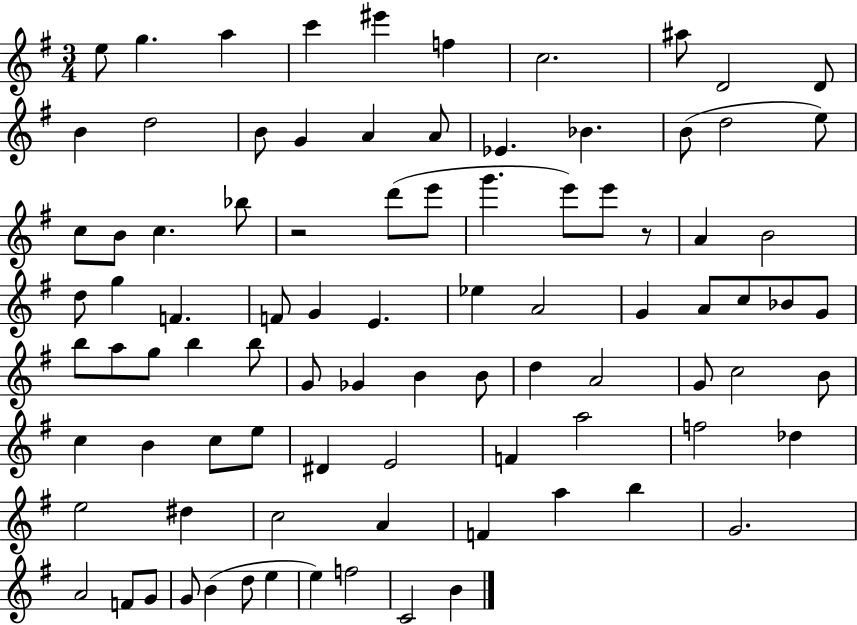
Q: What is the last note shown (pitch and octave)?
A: B4